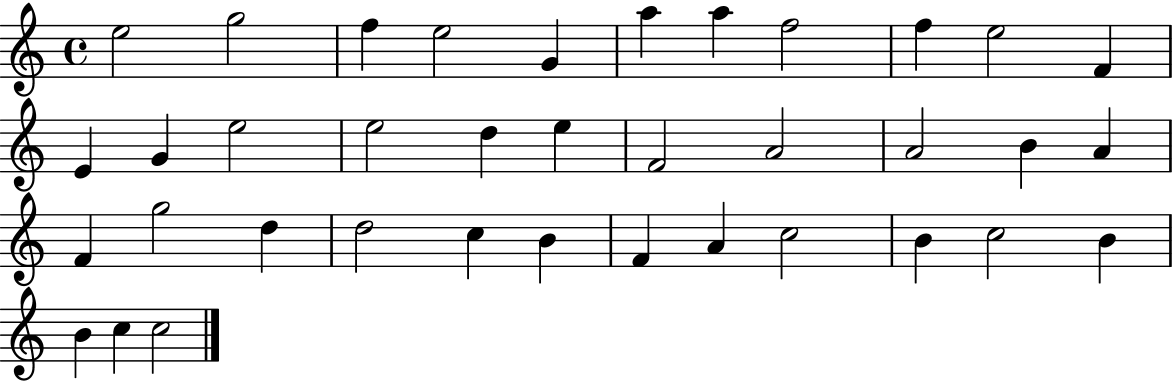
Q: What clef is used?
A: treble